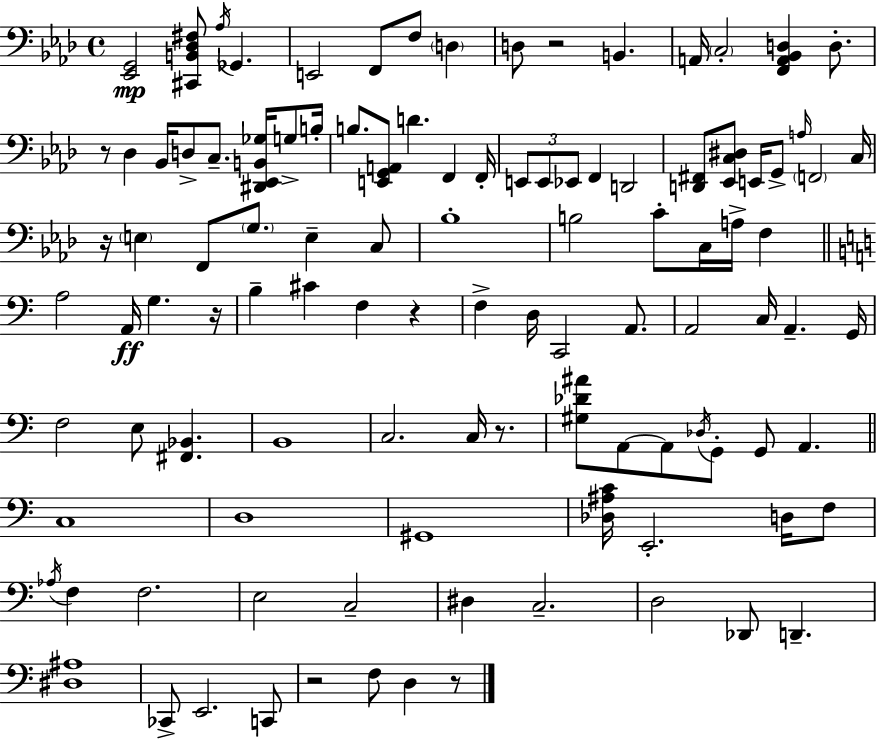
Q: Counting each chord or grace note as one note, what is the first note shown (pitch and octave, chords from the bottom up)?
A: [Eb2,G2]